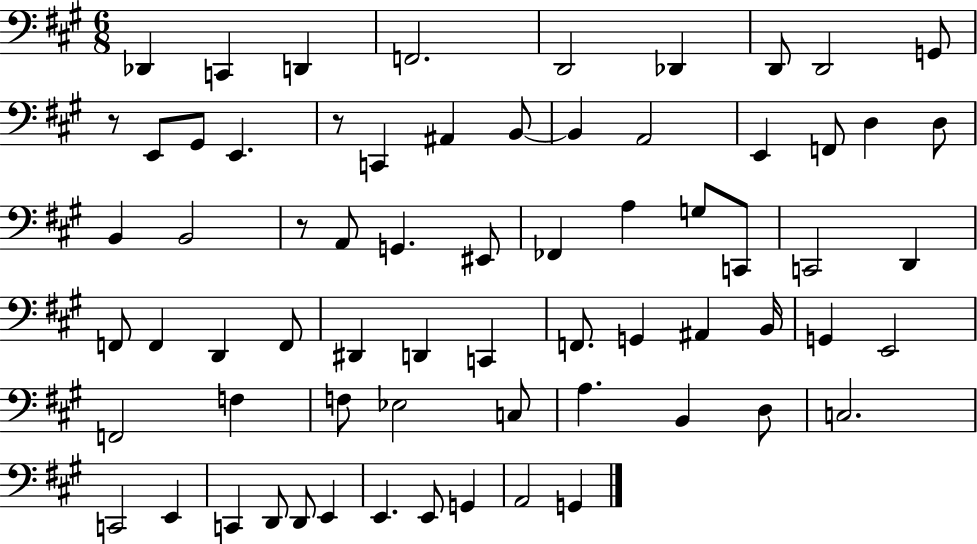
Db2/q C2/q D2/q F2/h. D2/h Db2/q D2/e D2/h G2/e R/e E2/e G#2/e E2/q. R/e C2/q A#2/q B2/e B2/q A2/h E2/q F2/e D3/q D3/e B2/q B2/h R/e A2/e G2/q. E#2/e Fb2/q A3/q G3/e C2/e C2/h D2/q F2/e F2/q D2/q F2/e D#2/q D2/q C2/q F2/e. G2/q A#2/q B2/s G2/q E2/h F2/h F3/q F3/e Eb3/h C3/e A3/q. B2/q D3/e C3/h. C2/h E2/q C2/q D2/e D2/e E2/q E2/q. E2/e G2/q A2/h G2/q